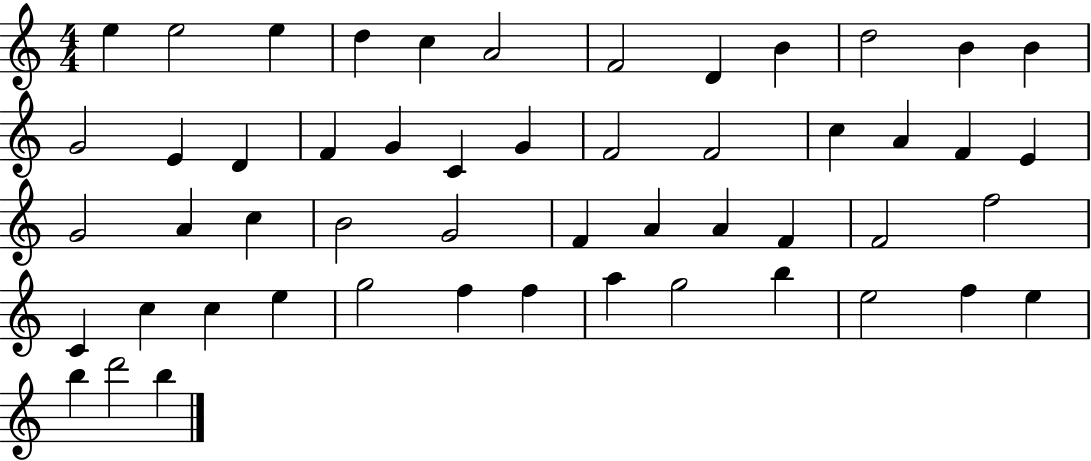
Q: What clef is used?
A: treble